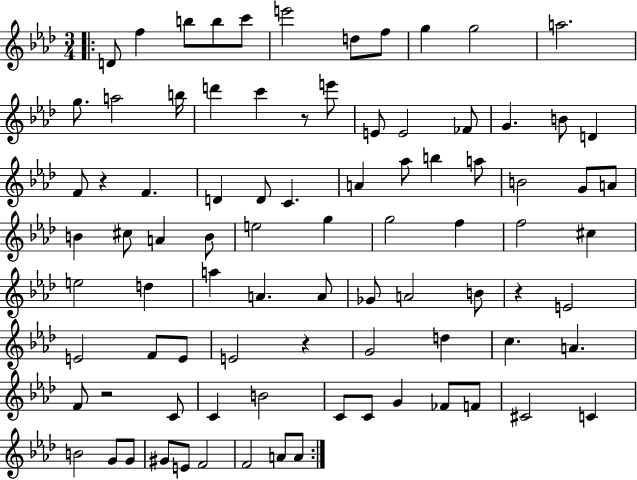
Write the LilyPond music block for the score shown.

{
  \clef treble
  \numericTimeSignature
  \time 3/4
  \key aes \major
  \repeat volta 2 { \bar ".|:" d'8 f''4 b''8 b''8 c'''8 | e'''2 d''8 f''8 | g''4 g''2 | a''2. | \break g''8. a''2 b''16 | d'''4 c'''4 r8 e'''8 | e'8 e'2 fes'8 | g'4. b'8 d'4 | \break f'8 r4 f'4. | d'4 d'8 c'4. | a'4 aes''8 b''4 a''8 | b'2 g'8 a'8 | \break b'4 cis''8 a'4 b'8 | e''2 g''4 | g''2 f''4 | f''2 cis''4 | \break e''2 d''4 | a''4 a'4. a'8 | ges'8 a'2 b'8 | r4 e'2 | \break e'2 f'8 e'8 | e'2 r4 | g'2 d''4 | c''4. a'4. | \break f'8 r2 c'8 | c'4 b'2 | c'8 c'8 g'4 fes'8 f'8 | cis'2 c'4 | \break b'2 g'8 g'8 | gis'8 e'8 f'2 | f'2 a'8 a'8 | }
}